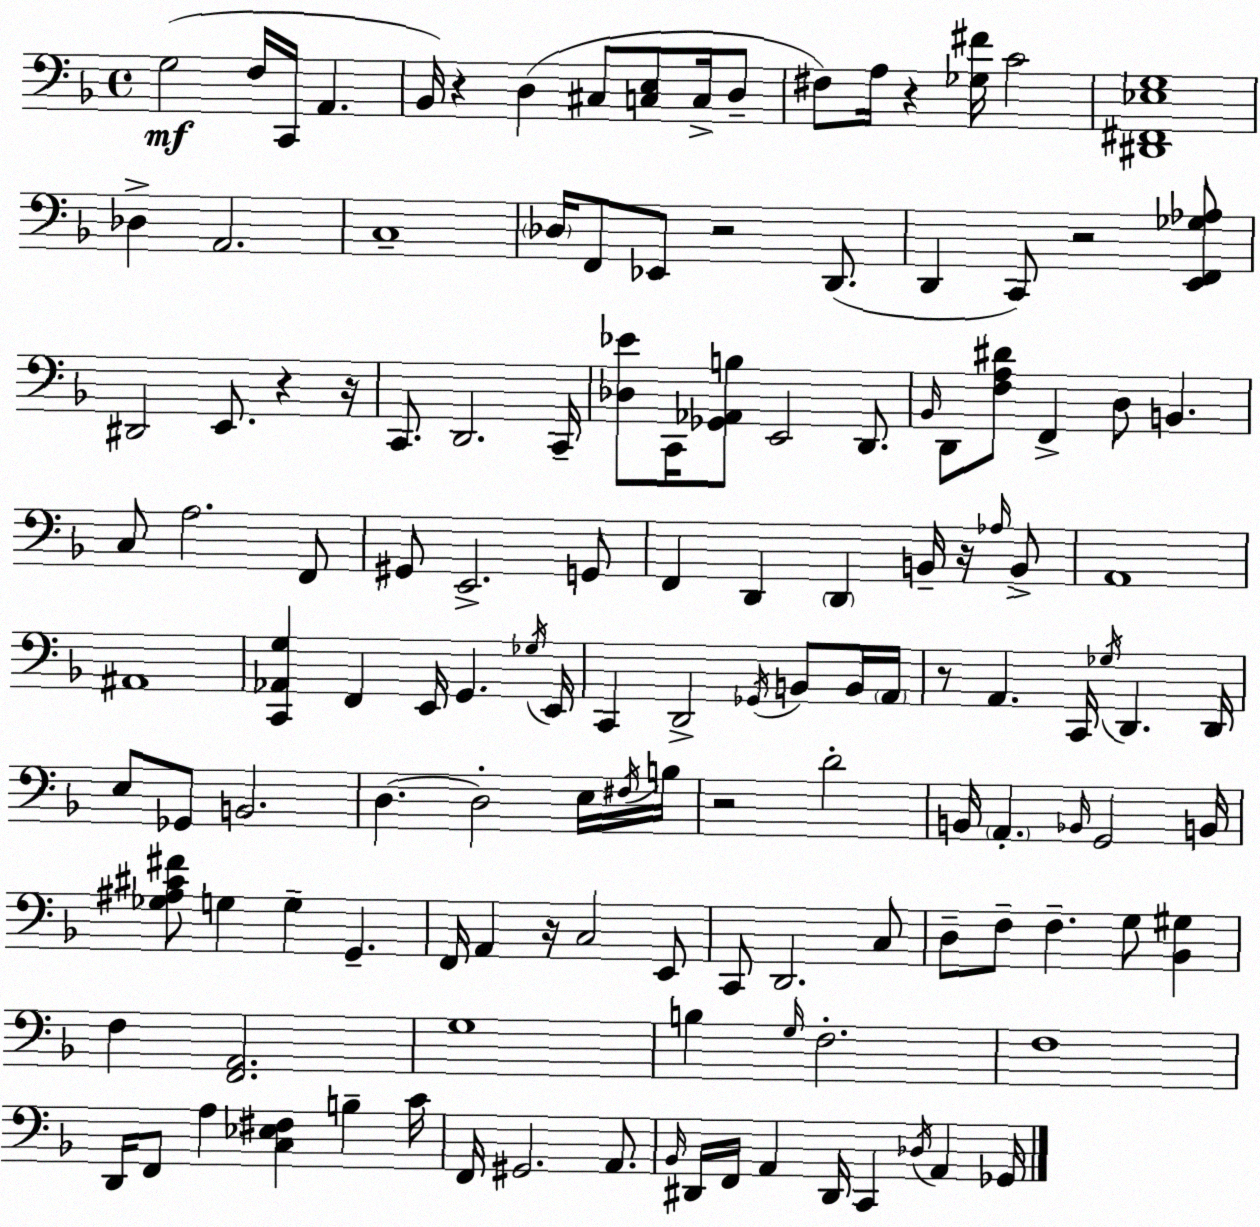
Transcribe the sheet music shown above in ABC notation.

X:1
T:
M:C
L:1/8
K:Dm clef=bass
(!mf!G,4 F,/2 C,,/2 A,,3 | B,,/2) z2 (D,2 ^C, [=C,E,] !accent!=C,/2 !tenuto!D, | ^F,) A,/2 z2 [_G,^F]/2 C4 | [^D,,^F,,_E,G,]8 |
!accent!_D,2 A,,6 | !tenuto!C,8 | _D,/2 F,, _E,, z4 (=D,,3/2 | D,,2 C,,) z4 [E,,F,,_G,_A,] |
^D,,4 E,,3/2 z2 z/2 | C,,3/2 D,,6 !tenuto!C,,/2 | [_D,_E] C,,/2 [_G,,_A,,=B,] =E,,4 =D,,3/2 | {B,,/2} D,, [F,A,^D] !accent!F,,2 =D, =B,,3 |
C, A,6 F,, | ^G,, !accent!E,,6 =G,, | F,,2 D,,2 D,,2 !tenuto!=B,,/2 z/2 {_A,/2} !accent!=B,, | A,,8 |
^A,,8 | [C,,_A,,G,]2 F,,2 E,,/2 G,,3 {/_G,/2} E,,/2 | C,,2 !accent!D,,4 {/_G,,/2} =B,, =B,,/2 A,,/2 | z A,,3 C,,/2 {/_G,/2} D,,3 D,,/2 |
E, _G,, =B,,6 | D,3- .D,4 E,/2 {/^F,/2} =B,/2 | z4 .D4 | =B,,/2 .A,,3 {_B,,/2} G,,4 =B,,/2 |
[_G,^A,^C^F] =G,2 !tenuto!=G,2 !tenuto!=G,,3 | F,,/2 A,,2 z/2 C,4 E,, | C,, D,,6 C, | !tenuto!D, !tenuto!F, !tenuto!F,3 G, [B,,^G,]2 |
F,2 [F,,A,,]6 | G,8 | =B,2 {G,/2} .F,6 | F,8 |
D,,/2 F,, A,2 [C,_E,^F,]2 !tenuto!=B,2 C/2 | F,,/2 ^G,,6 A,,3/2 | {B,,/2} ^D,,/2 F,,/2 A,,2 ^D,,/2 C,,2 {/_D,/2} A,,2 _G,,/2 |]